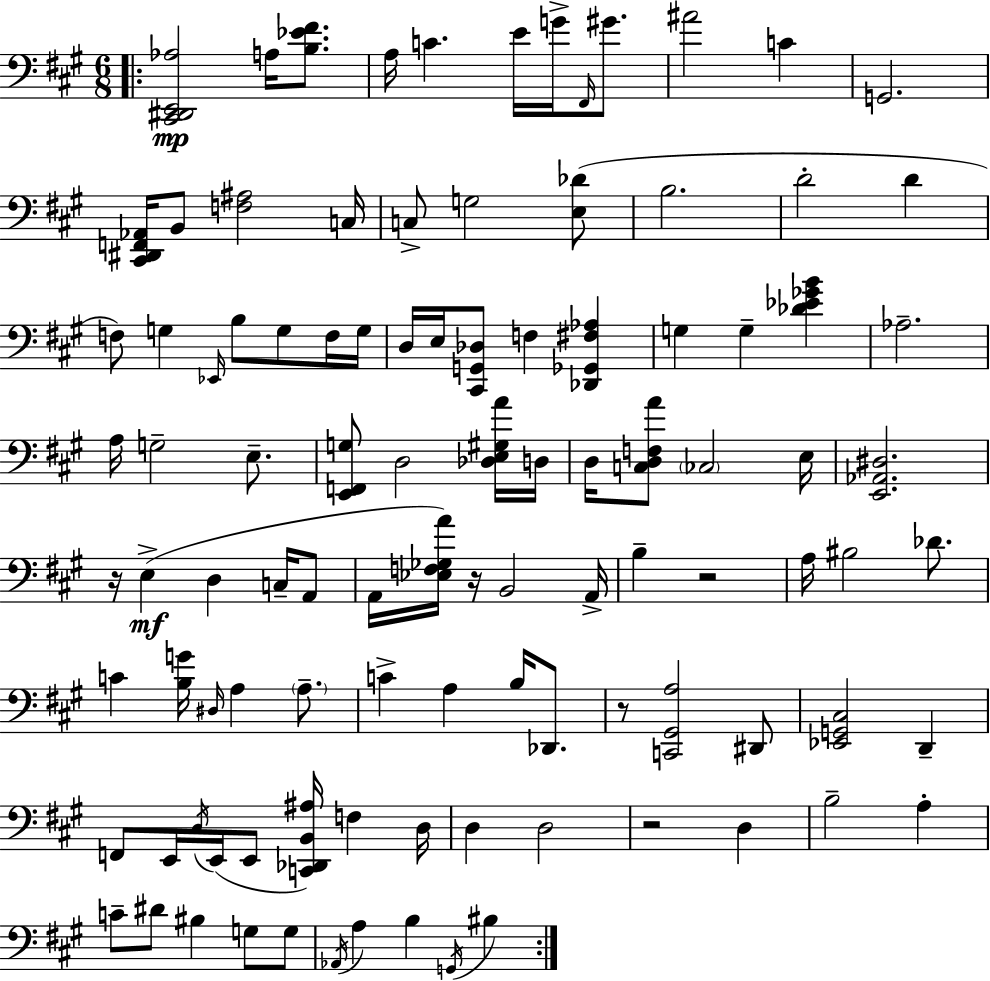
[C#2,D#2,E2,Ab3]/h A3/s [B3,Eb4,F#4]/e. A3/s C4/q. E4/s G4/s {F#2/s} G#4/e. A#4/h C4/q G2/h. [C#2,D#2,F2,Ab2]/s B2/e [F3,A#3]/h C3/s C3/e G3/h [E3,Db4]/e B3/h. D4/h D4/q F3/e G3/q {Eb2/s} B3/e G3/e F3/s G3/s D3/s E3/s [C#2,G2,Db3]/e F3/q [Db2,Gb2,F#3,Ab3]/q G3/q G3/q [Db4,Eb4,Gb4,B4]/q Ab3/h. A3/s G3/h E3/e. [E2,F2,G3]/e D3/h [Db3,E3,G#3,A4]/s D3/s D3/s [C3,D3,F3,A4]/e Cb3/h E3/s [E2,Ab2,D#3]/h. R/s E3/q D3/q C3/s A2/e A2/s [Eb3,F3,Gb3,A4]/s R/s B2/h A2/s B3/q R/h A3/s B#3/h Db4/e. C4/q [B3,G4]/s {D#3/s} A3/q A3/e. C4/q A3/q B3/s Db2/e. R/e [C2,G#2,A3]/h D#2/e [Eb2,G2,C#3]/h D2/q F2/e E2/s {D3/s} E2/s E2/e [C2,Db2,B2,A#3]/s F3/q D3/s D3/q D3/h R/h D3/q B3/h A3/q C4/e D#4/e B#3/q G3/e G3/e {Ab2/s} A3/q B3/q {G2/s} B#3/q